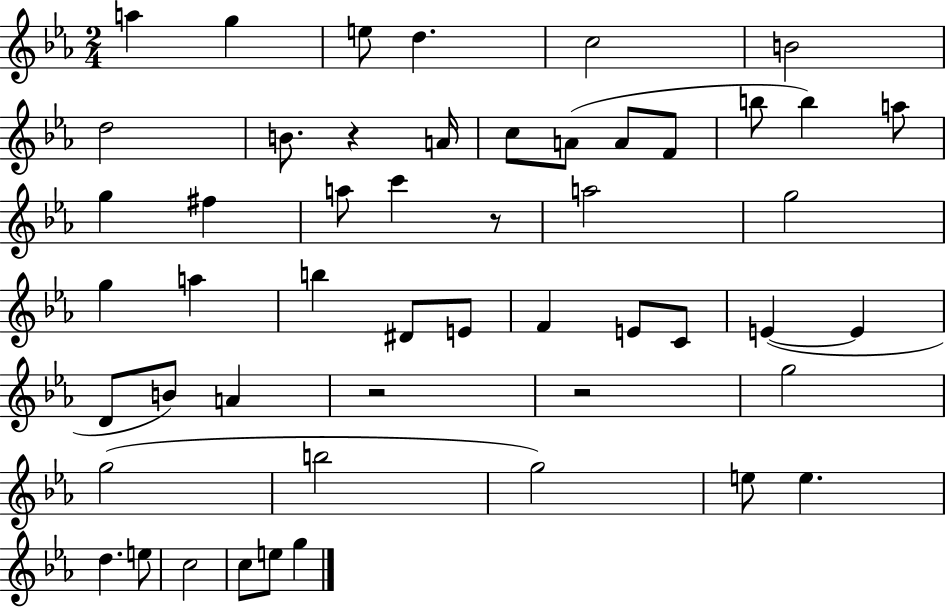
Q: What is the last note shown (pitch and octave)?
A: G5